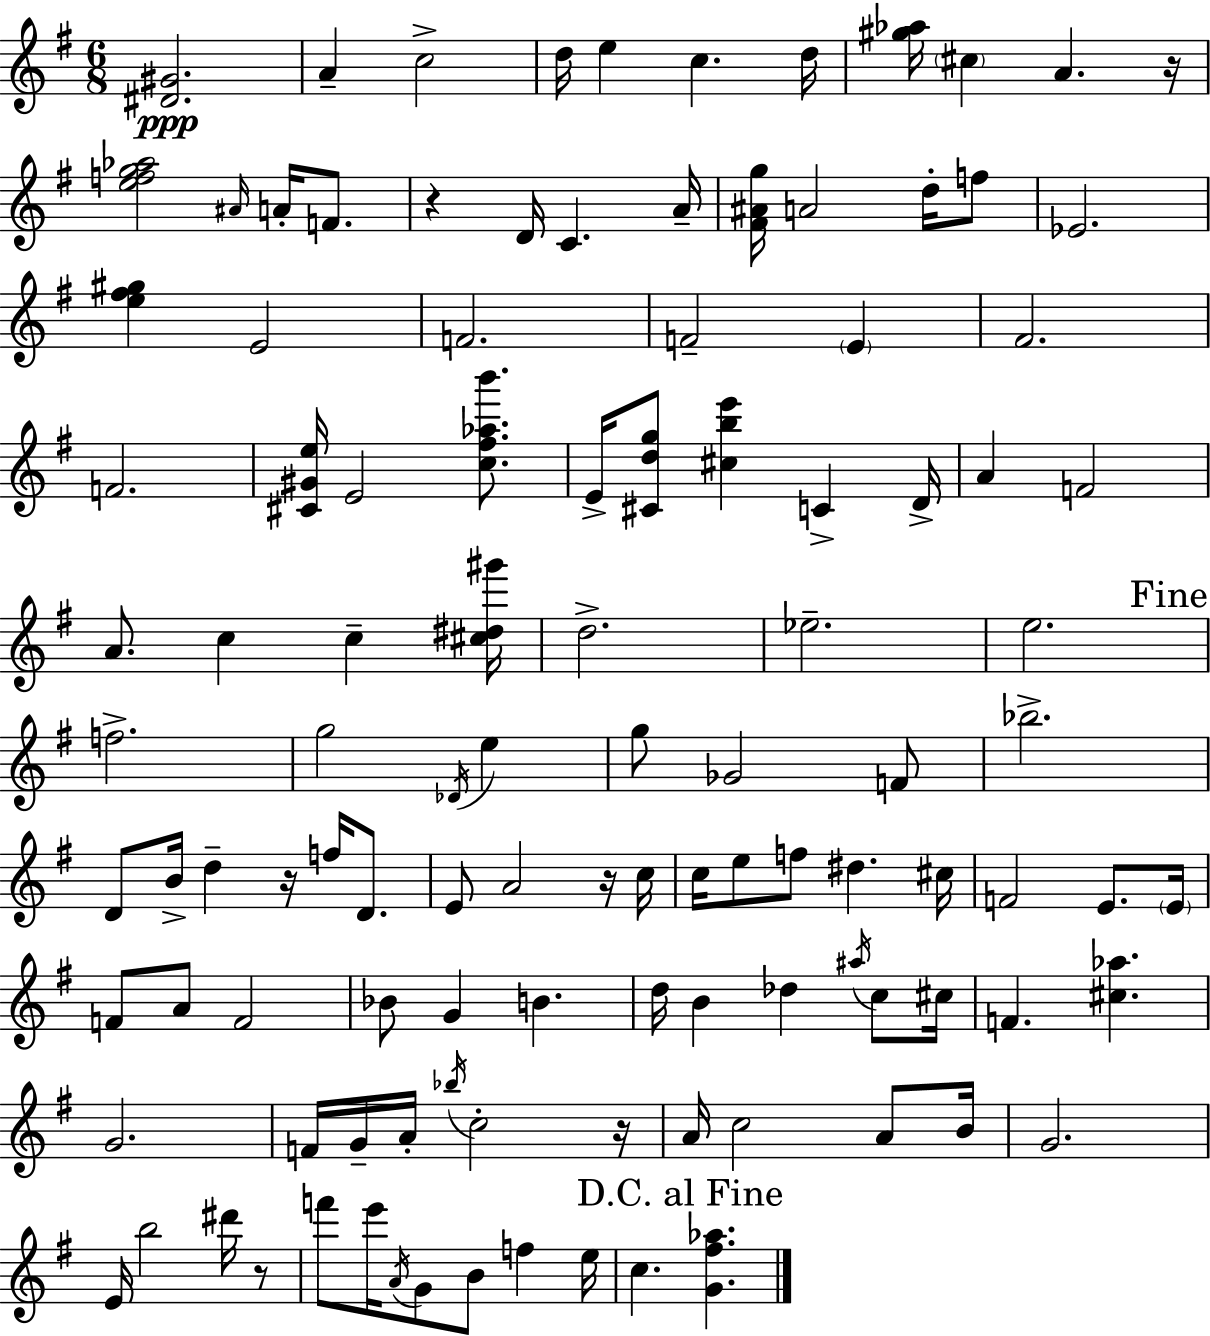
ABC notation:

X:1
T:
M:6/8
L:1/8
K:Em
!ppp![^D^G]6 | !tenuto!A2 !accent!c4 | d/2 e2 c3 d/2 | [^g_a]/2 ^c2 =A3 z/2 |
[e=fg_a]4 {^A/2} .=A/2 =F3/2 | z2 D/2 C3 !tenuto!A/2 | [F^Ag]/2 =A4 .d/2 =f | _E6 |
[ef^g]2 E4 | =F6 | !tenuto!=F4 E2 | F6 |
=F6 | [^C^Ge]/2 E4 [=cf_ab']3/2 | !accent!E/2 [^Cdg] [^cbe']2 !accent!=C2 !accent!D/2 | A2 =F4 |
A3/2 c2 !tenuto!c2 [^c^d^g']/2 | !accent!d6 | !tenuto!_e6 | e6 "^Fine"|
!accent!=f6 | g4 {/_D/2} e2 | g _G4 =F | !accent!_b6 |
D !accent!B/2 !tenuto!d2 z/2 =f/2 D3/2 | E A4 z/2 c/2 | c/2 e =f ^d3 ^c/2 | =F4 E3/2 E/2 |
=F A =F4 | _B G2 =B3 | d/2 B2 _d2 {/^a/2} c ^c/2 | =F3 [^c_a]3 |
G6 | =F/2 !tenuto!G/2 .A/2 {/_b/2} .c4 z/2 | A/2 c4 A B/2 | G6 |
E/2 b4 ^d'/2 z | =f' e'/2 {/A/2} G B =f2 e/2 | c3 [Gf_a]3 "^D.C. al Fine"|]